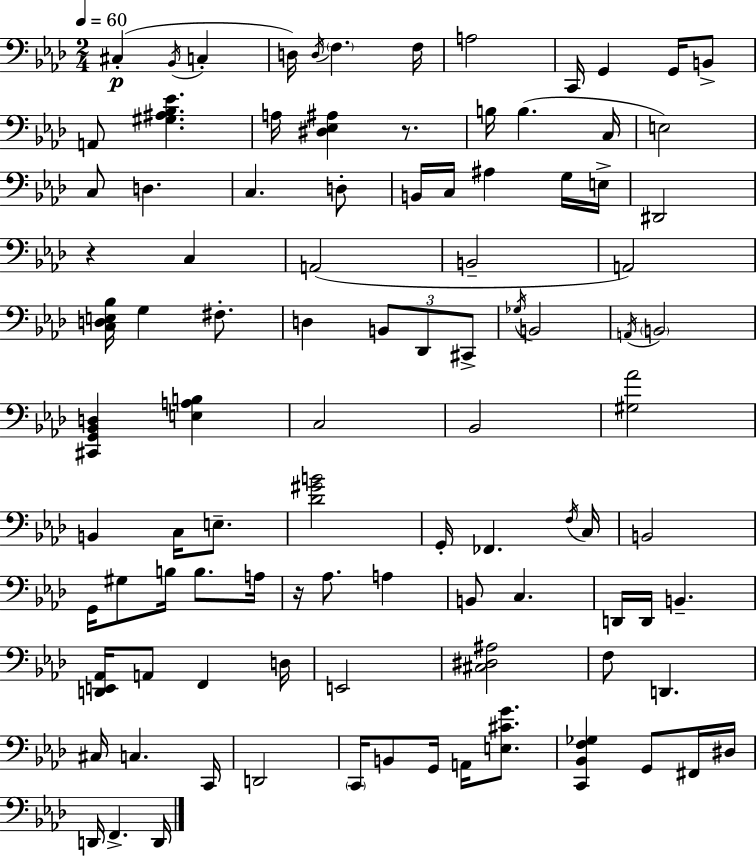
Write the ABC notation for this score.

X:1
T:
M:2/4
L:1/8
Q:1/4=60
K:Ab clef=bass
(!p!.^C,2 {/B,,/2} .=C,2 | =D,/2) {/=D,/2} F,3 F,/2 | =A,4 | C,,/2 G,,2 G,,/2 !accent!=B,, |
=A,, [^G,^A,B,E]3 | =A,/2 [^D,E,^A,]2 z3/2 | =B,/2 (=B,3 C,/2 | =E,4) |
C, =D,3 | C,3 .=D, | =B,,/2 C,/2 ^A,2 G,/2 !accent!=E,/2 | ^D,,4 |
z2 C,2 | (=A,,4 | !tenuto!=B,,4 | =A,,4) |
[C,=D,=E,B,]/2 G,2 .^F,3/2 | =D,2 (3=B,, _D,, !accent!^C,, | {/_G,/2} =B,,4 | {/=A,,/2} =B,,4 |
[^C,,G,,B,,=D,]2 [=E,=A,=B,]2 | C,4 | B,,4 | [^G,A]4 |
=B,,2 C,/2 !tenuto!=E,3/2 | [D^G=B]4 | .G,,/2 _F,,3 {/=F,/2} C,/2 | =B,,4 |
G,,/2 ^G, =B,/2 =B,3/2 =A,/2 | z/2 A,3/2 =A,2 | =B,, C,3 | =D,,/2 =D,,/2 !tenuto!=B,,3 |
[=D,,=E,,A,,]/2 =A,, F,,2 =D,/2 | =E,,4 | [^C,^D,^A,]4 | F, =D,,3 |
^C,/2 =C,3 =C,,/2 | =D,,4 | C,,/2 =B,, G,,/2 =A,,/2 [=E,^CG]3/2 | [C,,B,,F,_G,]2 =G,, ^F,,/2 ^D,/2 |
=D,,/2 !accent!F,,3 =D,,/2 |]